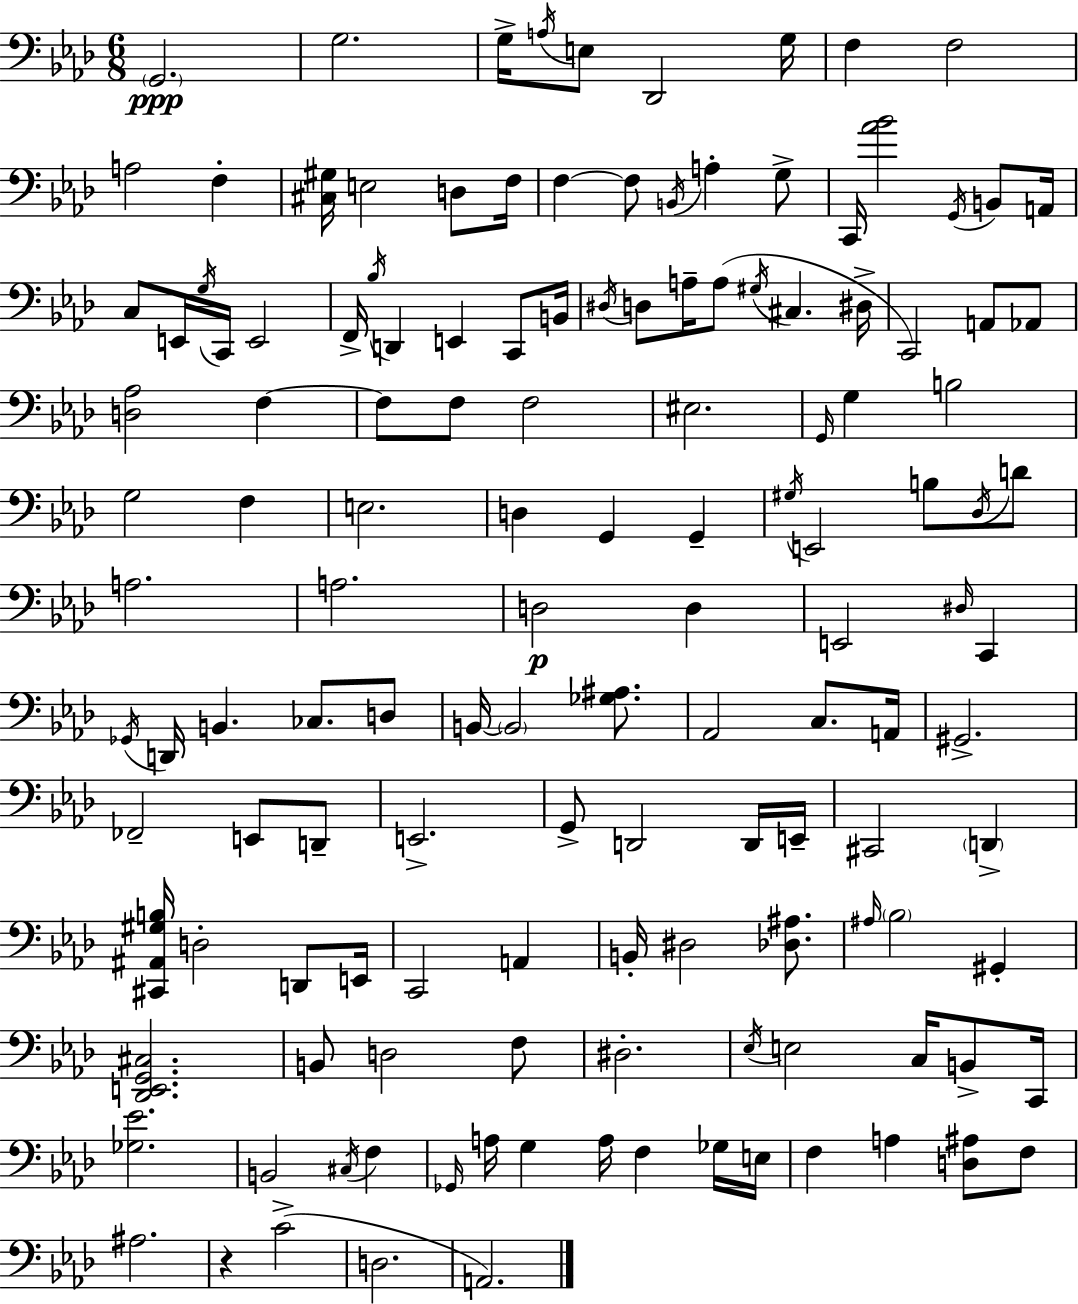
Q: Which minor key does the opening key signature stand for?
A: F minor